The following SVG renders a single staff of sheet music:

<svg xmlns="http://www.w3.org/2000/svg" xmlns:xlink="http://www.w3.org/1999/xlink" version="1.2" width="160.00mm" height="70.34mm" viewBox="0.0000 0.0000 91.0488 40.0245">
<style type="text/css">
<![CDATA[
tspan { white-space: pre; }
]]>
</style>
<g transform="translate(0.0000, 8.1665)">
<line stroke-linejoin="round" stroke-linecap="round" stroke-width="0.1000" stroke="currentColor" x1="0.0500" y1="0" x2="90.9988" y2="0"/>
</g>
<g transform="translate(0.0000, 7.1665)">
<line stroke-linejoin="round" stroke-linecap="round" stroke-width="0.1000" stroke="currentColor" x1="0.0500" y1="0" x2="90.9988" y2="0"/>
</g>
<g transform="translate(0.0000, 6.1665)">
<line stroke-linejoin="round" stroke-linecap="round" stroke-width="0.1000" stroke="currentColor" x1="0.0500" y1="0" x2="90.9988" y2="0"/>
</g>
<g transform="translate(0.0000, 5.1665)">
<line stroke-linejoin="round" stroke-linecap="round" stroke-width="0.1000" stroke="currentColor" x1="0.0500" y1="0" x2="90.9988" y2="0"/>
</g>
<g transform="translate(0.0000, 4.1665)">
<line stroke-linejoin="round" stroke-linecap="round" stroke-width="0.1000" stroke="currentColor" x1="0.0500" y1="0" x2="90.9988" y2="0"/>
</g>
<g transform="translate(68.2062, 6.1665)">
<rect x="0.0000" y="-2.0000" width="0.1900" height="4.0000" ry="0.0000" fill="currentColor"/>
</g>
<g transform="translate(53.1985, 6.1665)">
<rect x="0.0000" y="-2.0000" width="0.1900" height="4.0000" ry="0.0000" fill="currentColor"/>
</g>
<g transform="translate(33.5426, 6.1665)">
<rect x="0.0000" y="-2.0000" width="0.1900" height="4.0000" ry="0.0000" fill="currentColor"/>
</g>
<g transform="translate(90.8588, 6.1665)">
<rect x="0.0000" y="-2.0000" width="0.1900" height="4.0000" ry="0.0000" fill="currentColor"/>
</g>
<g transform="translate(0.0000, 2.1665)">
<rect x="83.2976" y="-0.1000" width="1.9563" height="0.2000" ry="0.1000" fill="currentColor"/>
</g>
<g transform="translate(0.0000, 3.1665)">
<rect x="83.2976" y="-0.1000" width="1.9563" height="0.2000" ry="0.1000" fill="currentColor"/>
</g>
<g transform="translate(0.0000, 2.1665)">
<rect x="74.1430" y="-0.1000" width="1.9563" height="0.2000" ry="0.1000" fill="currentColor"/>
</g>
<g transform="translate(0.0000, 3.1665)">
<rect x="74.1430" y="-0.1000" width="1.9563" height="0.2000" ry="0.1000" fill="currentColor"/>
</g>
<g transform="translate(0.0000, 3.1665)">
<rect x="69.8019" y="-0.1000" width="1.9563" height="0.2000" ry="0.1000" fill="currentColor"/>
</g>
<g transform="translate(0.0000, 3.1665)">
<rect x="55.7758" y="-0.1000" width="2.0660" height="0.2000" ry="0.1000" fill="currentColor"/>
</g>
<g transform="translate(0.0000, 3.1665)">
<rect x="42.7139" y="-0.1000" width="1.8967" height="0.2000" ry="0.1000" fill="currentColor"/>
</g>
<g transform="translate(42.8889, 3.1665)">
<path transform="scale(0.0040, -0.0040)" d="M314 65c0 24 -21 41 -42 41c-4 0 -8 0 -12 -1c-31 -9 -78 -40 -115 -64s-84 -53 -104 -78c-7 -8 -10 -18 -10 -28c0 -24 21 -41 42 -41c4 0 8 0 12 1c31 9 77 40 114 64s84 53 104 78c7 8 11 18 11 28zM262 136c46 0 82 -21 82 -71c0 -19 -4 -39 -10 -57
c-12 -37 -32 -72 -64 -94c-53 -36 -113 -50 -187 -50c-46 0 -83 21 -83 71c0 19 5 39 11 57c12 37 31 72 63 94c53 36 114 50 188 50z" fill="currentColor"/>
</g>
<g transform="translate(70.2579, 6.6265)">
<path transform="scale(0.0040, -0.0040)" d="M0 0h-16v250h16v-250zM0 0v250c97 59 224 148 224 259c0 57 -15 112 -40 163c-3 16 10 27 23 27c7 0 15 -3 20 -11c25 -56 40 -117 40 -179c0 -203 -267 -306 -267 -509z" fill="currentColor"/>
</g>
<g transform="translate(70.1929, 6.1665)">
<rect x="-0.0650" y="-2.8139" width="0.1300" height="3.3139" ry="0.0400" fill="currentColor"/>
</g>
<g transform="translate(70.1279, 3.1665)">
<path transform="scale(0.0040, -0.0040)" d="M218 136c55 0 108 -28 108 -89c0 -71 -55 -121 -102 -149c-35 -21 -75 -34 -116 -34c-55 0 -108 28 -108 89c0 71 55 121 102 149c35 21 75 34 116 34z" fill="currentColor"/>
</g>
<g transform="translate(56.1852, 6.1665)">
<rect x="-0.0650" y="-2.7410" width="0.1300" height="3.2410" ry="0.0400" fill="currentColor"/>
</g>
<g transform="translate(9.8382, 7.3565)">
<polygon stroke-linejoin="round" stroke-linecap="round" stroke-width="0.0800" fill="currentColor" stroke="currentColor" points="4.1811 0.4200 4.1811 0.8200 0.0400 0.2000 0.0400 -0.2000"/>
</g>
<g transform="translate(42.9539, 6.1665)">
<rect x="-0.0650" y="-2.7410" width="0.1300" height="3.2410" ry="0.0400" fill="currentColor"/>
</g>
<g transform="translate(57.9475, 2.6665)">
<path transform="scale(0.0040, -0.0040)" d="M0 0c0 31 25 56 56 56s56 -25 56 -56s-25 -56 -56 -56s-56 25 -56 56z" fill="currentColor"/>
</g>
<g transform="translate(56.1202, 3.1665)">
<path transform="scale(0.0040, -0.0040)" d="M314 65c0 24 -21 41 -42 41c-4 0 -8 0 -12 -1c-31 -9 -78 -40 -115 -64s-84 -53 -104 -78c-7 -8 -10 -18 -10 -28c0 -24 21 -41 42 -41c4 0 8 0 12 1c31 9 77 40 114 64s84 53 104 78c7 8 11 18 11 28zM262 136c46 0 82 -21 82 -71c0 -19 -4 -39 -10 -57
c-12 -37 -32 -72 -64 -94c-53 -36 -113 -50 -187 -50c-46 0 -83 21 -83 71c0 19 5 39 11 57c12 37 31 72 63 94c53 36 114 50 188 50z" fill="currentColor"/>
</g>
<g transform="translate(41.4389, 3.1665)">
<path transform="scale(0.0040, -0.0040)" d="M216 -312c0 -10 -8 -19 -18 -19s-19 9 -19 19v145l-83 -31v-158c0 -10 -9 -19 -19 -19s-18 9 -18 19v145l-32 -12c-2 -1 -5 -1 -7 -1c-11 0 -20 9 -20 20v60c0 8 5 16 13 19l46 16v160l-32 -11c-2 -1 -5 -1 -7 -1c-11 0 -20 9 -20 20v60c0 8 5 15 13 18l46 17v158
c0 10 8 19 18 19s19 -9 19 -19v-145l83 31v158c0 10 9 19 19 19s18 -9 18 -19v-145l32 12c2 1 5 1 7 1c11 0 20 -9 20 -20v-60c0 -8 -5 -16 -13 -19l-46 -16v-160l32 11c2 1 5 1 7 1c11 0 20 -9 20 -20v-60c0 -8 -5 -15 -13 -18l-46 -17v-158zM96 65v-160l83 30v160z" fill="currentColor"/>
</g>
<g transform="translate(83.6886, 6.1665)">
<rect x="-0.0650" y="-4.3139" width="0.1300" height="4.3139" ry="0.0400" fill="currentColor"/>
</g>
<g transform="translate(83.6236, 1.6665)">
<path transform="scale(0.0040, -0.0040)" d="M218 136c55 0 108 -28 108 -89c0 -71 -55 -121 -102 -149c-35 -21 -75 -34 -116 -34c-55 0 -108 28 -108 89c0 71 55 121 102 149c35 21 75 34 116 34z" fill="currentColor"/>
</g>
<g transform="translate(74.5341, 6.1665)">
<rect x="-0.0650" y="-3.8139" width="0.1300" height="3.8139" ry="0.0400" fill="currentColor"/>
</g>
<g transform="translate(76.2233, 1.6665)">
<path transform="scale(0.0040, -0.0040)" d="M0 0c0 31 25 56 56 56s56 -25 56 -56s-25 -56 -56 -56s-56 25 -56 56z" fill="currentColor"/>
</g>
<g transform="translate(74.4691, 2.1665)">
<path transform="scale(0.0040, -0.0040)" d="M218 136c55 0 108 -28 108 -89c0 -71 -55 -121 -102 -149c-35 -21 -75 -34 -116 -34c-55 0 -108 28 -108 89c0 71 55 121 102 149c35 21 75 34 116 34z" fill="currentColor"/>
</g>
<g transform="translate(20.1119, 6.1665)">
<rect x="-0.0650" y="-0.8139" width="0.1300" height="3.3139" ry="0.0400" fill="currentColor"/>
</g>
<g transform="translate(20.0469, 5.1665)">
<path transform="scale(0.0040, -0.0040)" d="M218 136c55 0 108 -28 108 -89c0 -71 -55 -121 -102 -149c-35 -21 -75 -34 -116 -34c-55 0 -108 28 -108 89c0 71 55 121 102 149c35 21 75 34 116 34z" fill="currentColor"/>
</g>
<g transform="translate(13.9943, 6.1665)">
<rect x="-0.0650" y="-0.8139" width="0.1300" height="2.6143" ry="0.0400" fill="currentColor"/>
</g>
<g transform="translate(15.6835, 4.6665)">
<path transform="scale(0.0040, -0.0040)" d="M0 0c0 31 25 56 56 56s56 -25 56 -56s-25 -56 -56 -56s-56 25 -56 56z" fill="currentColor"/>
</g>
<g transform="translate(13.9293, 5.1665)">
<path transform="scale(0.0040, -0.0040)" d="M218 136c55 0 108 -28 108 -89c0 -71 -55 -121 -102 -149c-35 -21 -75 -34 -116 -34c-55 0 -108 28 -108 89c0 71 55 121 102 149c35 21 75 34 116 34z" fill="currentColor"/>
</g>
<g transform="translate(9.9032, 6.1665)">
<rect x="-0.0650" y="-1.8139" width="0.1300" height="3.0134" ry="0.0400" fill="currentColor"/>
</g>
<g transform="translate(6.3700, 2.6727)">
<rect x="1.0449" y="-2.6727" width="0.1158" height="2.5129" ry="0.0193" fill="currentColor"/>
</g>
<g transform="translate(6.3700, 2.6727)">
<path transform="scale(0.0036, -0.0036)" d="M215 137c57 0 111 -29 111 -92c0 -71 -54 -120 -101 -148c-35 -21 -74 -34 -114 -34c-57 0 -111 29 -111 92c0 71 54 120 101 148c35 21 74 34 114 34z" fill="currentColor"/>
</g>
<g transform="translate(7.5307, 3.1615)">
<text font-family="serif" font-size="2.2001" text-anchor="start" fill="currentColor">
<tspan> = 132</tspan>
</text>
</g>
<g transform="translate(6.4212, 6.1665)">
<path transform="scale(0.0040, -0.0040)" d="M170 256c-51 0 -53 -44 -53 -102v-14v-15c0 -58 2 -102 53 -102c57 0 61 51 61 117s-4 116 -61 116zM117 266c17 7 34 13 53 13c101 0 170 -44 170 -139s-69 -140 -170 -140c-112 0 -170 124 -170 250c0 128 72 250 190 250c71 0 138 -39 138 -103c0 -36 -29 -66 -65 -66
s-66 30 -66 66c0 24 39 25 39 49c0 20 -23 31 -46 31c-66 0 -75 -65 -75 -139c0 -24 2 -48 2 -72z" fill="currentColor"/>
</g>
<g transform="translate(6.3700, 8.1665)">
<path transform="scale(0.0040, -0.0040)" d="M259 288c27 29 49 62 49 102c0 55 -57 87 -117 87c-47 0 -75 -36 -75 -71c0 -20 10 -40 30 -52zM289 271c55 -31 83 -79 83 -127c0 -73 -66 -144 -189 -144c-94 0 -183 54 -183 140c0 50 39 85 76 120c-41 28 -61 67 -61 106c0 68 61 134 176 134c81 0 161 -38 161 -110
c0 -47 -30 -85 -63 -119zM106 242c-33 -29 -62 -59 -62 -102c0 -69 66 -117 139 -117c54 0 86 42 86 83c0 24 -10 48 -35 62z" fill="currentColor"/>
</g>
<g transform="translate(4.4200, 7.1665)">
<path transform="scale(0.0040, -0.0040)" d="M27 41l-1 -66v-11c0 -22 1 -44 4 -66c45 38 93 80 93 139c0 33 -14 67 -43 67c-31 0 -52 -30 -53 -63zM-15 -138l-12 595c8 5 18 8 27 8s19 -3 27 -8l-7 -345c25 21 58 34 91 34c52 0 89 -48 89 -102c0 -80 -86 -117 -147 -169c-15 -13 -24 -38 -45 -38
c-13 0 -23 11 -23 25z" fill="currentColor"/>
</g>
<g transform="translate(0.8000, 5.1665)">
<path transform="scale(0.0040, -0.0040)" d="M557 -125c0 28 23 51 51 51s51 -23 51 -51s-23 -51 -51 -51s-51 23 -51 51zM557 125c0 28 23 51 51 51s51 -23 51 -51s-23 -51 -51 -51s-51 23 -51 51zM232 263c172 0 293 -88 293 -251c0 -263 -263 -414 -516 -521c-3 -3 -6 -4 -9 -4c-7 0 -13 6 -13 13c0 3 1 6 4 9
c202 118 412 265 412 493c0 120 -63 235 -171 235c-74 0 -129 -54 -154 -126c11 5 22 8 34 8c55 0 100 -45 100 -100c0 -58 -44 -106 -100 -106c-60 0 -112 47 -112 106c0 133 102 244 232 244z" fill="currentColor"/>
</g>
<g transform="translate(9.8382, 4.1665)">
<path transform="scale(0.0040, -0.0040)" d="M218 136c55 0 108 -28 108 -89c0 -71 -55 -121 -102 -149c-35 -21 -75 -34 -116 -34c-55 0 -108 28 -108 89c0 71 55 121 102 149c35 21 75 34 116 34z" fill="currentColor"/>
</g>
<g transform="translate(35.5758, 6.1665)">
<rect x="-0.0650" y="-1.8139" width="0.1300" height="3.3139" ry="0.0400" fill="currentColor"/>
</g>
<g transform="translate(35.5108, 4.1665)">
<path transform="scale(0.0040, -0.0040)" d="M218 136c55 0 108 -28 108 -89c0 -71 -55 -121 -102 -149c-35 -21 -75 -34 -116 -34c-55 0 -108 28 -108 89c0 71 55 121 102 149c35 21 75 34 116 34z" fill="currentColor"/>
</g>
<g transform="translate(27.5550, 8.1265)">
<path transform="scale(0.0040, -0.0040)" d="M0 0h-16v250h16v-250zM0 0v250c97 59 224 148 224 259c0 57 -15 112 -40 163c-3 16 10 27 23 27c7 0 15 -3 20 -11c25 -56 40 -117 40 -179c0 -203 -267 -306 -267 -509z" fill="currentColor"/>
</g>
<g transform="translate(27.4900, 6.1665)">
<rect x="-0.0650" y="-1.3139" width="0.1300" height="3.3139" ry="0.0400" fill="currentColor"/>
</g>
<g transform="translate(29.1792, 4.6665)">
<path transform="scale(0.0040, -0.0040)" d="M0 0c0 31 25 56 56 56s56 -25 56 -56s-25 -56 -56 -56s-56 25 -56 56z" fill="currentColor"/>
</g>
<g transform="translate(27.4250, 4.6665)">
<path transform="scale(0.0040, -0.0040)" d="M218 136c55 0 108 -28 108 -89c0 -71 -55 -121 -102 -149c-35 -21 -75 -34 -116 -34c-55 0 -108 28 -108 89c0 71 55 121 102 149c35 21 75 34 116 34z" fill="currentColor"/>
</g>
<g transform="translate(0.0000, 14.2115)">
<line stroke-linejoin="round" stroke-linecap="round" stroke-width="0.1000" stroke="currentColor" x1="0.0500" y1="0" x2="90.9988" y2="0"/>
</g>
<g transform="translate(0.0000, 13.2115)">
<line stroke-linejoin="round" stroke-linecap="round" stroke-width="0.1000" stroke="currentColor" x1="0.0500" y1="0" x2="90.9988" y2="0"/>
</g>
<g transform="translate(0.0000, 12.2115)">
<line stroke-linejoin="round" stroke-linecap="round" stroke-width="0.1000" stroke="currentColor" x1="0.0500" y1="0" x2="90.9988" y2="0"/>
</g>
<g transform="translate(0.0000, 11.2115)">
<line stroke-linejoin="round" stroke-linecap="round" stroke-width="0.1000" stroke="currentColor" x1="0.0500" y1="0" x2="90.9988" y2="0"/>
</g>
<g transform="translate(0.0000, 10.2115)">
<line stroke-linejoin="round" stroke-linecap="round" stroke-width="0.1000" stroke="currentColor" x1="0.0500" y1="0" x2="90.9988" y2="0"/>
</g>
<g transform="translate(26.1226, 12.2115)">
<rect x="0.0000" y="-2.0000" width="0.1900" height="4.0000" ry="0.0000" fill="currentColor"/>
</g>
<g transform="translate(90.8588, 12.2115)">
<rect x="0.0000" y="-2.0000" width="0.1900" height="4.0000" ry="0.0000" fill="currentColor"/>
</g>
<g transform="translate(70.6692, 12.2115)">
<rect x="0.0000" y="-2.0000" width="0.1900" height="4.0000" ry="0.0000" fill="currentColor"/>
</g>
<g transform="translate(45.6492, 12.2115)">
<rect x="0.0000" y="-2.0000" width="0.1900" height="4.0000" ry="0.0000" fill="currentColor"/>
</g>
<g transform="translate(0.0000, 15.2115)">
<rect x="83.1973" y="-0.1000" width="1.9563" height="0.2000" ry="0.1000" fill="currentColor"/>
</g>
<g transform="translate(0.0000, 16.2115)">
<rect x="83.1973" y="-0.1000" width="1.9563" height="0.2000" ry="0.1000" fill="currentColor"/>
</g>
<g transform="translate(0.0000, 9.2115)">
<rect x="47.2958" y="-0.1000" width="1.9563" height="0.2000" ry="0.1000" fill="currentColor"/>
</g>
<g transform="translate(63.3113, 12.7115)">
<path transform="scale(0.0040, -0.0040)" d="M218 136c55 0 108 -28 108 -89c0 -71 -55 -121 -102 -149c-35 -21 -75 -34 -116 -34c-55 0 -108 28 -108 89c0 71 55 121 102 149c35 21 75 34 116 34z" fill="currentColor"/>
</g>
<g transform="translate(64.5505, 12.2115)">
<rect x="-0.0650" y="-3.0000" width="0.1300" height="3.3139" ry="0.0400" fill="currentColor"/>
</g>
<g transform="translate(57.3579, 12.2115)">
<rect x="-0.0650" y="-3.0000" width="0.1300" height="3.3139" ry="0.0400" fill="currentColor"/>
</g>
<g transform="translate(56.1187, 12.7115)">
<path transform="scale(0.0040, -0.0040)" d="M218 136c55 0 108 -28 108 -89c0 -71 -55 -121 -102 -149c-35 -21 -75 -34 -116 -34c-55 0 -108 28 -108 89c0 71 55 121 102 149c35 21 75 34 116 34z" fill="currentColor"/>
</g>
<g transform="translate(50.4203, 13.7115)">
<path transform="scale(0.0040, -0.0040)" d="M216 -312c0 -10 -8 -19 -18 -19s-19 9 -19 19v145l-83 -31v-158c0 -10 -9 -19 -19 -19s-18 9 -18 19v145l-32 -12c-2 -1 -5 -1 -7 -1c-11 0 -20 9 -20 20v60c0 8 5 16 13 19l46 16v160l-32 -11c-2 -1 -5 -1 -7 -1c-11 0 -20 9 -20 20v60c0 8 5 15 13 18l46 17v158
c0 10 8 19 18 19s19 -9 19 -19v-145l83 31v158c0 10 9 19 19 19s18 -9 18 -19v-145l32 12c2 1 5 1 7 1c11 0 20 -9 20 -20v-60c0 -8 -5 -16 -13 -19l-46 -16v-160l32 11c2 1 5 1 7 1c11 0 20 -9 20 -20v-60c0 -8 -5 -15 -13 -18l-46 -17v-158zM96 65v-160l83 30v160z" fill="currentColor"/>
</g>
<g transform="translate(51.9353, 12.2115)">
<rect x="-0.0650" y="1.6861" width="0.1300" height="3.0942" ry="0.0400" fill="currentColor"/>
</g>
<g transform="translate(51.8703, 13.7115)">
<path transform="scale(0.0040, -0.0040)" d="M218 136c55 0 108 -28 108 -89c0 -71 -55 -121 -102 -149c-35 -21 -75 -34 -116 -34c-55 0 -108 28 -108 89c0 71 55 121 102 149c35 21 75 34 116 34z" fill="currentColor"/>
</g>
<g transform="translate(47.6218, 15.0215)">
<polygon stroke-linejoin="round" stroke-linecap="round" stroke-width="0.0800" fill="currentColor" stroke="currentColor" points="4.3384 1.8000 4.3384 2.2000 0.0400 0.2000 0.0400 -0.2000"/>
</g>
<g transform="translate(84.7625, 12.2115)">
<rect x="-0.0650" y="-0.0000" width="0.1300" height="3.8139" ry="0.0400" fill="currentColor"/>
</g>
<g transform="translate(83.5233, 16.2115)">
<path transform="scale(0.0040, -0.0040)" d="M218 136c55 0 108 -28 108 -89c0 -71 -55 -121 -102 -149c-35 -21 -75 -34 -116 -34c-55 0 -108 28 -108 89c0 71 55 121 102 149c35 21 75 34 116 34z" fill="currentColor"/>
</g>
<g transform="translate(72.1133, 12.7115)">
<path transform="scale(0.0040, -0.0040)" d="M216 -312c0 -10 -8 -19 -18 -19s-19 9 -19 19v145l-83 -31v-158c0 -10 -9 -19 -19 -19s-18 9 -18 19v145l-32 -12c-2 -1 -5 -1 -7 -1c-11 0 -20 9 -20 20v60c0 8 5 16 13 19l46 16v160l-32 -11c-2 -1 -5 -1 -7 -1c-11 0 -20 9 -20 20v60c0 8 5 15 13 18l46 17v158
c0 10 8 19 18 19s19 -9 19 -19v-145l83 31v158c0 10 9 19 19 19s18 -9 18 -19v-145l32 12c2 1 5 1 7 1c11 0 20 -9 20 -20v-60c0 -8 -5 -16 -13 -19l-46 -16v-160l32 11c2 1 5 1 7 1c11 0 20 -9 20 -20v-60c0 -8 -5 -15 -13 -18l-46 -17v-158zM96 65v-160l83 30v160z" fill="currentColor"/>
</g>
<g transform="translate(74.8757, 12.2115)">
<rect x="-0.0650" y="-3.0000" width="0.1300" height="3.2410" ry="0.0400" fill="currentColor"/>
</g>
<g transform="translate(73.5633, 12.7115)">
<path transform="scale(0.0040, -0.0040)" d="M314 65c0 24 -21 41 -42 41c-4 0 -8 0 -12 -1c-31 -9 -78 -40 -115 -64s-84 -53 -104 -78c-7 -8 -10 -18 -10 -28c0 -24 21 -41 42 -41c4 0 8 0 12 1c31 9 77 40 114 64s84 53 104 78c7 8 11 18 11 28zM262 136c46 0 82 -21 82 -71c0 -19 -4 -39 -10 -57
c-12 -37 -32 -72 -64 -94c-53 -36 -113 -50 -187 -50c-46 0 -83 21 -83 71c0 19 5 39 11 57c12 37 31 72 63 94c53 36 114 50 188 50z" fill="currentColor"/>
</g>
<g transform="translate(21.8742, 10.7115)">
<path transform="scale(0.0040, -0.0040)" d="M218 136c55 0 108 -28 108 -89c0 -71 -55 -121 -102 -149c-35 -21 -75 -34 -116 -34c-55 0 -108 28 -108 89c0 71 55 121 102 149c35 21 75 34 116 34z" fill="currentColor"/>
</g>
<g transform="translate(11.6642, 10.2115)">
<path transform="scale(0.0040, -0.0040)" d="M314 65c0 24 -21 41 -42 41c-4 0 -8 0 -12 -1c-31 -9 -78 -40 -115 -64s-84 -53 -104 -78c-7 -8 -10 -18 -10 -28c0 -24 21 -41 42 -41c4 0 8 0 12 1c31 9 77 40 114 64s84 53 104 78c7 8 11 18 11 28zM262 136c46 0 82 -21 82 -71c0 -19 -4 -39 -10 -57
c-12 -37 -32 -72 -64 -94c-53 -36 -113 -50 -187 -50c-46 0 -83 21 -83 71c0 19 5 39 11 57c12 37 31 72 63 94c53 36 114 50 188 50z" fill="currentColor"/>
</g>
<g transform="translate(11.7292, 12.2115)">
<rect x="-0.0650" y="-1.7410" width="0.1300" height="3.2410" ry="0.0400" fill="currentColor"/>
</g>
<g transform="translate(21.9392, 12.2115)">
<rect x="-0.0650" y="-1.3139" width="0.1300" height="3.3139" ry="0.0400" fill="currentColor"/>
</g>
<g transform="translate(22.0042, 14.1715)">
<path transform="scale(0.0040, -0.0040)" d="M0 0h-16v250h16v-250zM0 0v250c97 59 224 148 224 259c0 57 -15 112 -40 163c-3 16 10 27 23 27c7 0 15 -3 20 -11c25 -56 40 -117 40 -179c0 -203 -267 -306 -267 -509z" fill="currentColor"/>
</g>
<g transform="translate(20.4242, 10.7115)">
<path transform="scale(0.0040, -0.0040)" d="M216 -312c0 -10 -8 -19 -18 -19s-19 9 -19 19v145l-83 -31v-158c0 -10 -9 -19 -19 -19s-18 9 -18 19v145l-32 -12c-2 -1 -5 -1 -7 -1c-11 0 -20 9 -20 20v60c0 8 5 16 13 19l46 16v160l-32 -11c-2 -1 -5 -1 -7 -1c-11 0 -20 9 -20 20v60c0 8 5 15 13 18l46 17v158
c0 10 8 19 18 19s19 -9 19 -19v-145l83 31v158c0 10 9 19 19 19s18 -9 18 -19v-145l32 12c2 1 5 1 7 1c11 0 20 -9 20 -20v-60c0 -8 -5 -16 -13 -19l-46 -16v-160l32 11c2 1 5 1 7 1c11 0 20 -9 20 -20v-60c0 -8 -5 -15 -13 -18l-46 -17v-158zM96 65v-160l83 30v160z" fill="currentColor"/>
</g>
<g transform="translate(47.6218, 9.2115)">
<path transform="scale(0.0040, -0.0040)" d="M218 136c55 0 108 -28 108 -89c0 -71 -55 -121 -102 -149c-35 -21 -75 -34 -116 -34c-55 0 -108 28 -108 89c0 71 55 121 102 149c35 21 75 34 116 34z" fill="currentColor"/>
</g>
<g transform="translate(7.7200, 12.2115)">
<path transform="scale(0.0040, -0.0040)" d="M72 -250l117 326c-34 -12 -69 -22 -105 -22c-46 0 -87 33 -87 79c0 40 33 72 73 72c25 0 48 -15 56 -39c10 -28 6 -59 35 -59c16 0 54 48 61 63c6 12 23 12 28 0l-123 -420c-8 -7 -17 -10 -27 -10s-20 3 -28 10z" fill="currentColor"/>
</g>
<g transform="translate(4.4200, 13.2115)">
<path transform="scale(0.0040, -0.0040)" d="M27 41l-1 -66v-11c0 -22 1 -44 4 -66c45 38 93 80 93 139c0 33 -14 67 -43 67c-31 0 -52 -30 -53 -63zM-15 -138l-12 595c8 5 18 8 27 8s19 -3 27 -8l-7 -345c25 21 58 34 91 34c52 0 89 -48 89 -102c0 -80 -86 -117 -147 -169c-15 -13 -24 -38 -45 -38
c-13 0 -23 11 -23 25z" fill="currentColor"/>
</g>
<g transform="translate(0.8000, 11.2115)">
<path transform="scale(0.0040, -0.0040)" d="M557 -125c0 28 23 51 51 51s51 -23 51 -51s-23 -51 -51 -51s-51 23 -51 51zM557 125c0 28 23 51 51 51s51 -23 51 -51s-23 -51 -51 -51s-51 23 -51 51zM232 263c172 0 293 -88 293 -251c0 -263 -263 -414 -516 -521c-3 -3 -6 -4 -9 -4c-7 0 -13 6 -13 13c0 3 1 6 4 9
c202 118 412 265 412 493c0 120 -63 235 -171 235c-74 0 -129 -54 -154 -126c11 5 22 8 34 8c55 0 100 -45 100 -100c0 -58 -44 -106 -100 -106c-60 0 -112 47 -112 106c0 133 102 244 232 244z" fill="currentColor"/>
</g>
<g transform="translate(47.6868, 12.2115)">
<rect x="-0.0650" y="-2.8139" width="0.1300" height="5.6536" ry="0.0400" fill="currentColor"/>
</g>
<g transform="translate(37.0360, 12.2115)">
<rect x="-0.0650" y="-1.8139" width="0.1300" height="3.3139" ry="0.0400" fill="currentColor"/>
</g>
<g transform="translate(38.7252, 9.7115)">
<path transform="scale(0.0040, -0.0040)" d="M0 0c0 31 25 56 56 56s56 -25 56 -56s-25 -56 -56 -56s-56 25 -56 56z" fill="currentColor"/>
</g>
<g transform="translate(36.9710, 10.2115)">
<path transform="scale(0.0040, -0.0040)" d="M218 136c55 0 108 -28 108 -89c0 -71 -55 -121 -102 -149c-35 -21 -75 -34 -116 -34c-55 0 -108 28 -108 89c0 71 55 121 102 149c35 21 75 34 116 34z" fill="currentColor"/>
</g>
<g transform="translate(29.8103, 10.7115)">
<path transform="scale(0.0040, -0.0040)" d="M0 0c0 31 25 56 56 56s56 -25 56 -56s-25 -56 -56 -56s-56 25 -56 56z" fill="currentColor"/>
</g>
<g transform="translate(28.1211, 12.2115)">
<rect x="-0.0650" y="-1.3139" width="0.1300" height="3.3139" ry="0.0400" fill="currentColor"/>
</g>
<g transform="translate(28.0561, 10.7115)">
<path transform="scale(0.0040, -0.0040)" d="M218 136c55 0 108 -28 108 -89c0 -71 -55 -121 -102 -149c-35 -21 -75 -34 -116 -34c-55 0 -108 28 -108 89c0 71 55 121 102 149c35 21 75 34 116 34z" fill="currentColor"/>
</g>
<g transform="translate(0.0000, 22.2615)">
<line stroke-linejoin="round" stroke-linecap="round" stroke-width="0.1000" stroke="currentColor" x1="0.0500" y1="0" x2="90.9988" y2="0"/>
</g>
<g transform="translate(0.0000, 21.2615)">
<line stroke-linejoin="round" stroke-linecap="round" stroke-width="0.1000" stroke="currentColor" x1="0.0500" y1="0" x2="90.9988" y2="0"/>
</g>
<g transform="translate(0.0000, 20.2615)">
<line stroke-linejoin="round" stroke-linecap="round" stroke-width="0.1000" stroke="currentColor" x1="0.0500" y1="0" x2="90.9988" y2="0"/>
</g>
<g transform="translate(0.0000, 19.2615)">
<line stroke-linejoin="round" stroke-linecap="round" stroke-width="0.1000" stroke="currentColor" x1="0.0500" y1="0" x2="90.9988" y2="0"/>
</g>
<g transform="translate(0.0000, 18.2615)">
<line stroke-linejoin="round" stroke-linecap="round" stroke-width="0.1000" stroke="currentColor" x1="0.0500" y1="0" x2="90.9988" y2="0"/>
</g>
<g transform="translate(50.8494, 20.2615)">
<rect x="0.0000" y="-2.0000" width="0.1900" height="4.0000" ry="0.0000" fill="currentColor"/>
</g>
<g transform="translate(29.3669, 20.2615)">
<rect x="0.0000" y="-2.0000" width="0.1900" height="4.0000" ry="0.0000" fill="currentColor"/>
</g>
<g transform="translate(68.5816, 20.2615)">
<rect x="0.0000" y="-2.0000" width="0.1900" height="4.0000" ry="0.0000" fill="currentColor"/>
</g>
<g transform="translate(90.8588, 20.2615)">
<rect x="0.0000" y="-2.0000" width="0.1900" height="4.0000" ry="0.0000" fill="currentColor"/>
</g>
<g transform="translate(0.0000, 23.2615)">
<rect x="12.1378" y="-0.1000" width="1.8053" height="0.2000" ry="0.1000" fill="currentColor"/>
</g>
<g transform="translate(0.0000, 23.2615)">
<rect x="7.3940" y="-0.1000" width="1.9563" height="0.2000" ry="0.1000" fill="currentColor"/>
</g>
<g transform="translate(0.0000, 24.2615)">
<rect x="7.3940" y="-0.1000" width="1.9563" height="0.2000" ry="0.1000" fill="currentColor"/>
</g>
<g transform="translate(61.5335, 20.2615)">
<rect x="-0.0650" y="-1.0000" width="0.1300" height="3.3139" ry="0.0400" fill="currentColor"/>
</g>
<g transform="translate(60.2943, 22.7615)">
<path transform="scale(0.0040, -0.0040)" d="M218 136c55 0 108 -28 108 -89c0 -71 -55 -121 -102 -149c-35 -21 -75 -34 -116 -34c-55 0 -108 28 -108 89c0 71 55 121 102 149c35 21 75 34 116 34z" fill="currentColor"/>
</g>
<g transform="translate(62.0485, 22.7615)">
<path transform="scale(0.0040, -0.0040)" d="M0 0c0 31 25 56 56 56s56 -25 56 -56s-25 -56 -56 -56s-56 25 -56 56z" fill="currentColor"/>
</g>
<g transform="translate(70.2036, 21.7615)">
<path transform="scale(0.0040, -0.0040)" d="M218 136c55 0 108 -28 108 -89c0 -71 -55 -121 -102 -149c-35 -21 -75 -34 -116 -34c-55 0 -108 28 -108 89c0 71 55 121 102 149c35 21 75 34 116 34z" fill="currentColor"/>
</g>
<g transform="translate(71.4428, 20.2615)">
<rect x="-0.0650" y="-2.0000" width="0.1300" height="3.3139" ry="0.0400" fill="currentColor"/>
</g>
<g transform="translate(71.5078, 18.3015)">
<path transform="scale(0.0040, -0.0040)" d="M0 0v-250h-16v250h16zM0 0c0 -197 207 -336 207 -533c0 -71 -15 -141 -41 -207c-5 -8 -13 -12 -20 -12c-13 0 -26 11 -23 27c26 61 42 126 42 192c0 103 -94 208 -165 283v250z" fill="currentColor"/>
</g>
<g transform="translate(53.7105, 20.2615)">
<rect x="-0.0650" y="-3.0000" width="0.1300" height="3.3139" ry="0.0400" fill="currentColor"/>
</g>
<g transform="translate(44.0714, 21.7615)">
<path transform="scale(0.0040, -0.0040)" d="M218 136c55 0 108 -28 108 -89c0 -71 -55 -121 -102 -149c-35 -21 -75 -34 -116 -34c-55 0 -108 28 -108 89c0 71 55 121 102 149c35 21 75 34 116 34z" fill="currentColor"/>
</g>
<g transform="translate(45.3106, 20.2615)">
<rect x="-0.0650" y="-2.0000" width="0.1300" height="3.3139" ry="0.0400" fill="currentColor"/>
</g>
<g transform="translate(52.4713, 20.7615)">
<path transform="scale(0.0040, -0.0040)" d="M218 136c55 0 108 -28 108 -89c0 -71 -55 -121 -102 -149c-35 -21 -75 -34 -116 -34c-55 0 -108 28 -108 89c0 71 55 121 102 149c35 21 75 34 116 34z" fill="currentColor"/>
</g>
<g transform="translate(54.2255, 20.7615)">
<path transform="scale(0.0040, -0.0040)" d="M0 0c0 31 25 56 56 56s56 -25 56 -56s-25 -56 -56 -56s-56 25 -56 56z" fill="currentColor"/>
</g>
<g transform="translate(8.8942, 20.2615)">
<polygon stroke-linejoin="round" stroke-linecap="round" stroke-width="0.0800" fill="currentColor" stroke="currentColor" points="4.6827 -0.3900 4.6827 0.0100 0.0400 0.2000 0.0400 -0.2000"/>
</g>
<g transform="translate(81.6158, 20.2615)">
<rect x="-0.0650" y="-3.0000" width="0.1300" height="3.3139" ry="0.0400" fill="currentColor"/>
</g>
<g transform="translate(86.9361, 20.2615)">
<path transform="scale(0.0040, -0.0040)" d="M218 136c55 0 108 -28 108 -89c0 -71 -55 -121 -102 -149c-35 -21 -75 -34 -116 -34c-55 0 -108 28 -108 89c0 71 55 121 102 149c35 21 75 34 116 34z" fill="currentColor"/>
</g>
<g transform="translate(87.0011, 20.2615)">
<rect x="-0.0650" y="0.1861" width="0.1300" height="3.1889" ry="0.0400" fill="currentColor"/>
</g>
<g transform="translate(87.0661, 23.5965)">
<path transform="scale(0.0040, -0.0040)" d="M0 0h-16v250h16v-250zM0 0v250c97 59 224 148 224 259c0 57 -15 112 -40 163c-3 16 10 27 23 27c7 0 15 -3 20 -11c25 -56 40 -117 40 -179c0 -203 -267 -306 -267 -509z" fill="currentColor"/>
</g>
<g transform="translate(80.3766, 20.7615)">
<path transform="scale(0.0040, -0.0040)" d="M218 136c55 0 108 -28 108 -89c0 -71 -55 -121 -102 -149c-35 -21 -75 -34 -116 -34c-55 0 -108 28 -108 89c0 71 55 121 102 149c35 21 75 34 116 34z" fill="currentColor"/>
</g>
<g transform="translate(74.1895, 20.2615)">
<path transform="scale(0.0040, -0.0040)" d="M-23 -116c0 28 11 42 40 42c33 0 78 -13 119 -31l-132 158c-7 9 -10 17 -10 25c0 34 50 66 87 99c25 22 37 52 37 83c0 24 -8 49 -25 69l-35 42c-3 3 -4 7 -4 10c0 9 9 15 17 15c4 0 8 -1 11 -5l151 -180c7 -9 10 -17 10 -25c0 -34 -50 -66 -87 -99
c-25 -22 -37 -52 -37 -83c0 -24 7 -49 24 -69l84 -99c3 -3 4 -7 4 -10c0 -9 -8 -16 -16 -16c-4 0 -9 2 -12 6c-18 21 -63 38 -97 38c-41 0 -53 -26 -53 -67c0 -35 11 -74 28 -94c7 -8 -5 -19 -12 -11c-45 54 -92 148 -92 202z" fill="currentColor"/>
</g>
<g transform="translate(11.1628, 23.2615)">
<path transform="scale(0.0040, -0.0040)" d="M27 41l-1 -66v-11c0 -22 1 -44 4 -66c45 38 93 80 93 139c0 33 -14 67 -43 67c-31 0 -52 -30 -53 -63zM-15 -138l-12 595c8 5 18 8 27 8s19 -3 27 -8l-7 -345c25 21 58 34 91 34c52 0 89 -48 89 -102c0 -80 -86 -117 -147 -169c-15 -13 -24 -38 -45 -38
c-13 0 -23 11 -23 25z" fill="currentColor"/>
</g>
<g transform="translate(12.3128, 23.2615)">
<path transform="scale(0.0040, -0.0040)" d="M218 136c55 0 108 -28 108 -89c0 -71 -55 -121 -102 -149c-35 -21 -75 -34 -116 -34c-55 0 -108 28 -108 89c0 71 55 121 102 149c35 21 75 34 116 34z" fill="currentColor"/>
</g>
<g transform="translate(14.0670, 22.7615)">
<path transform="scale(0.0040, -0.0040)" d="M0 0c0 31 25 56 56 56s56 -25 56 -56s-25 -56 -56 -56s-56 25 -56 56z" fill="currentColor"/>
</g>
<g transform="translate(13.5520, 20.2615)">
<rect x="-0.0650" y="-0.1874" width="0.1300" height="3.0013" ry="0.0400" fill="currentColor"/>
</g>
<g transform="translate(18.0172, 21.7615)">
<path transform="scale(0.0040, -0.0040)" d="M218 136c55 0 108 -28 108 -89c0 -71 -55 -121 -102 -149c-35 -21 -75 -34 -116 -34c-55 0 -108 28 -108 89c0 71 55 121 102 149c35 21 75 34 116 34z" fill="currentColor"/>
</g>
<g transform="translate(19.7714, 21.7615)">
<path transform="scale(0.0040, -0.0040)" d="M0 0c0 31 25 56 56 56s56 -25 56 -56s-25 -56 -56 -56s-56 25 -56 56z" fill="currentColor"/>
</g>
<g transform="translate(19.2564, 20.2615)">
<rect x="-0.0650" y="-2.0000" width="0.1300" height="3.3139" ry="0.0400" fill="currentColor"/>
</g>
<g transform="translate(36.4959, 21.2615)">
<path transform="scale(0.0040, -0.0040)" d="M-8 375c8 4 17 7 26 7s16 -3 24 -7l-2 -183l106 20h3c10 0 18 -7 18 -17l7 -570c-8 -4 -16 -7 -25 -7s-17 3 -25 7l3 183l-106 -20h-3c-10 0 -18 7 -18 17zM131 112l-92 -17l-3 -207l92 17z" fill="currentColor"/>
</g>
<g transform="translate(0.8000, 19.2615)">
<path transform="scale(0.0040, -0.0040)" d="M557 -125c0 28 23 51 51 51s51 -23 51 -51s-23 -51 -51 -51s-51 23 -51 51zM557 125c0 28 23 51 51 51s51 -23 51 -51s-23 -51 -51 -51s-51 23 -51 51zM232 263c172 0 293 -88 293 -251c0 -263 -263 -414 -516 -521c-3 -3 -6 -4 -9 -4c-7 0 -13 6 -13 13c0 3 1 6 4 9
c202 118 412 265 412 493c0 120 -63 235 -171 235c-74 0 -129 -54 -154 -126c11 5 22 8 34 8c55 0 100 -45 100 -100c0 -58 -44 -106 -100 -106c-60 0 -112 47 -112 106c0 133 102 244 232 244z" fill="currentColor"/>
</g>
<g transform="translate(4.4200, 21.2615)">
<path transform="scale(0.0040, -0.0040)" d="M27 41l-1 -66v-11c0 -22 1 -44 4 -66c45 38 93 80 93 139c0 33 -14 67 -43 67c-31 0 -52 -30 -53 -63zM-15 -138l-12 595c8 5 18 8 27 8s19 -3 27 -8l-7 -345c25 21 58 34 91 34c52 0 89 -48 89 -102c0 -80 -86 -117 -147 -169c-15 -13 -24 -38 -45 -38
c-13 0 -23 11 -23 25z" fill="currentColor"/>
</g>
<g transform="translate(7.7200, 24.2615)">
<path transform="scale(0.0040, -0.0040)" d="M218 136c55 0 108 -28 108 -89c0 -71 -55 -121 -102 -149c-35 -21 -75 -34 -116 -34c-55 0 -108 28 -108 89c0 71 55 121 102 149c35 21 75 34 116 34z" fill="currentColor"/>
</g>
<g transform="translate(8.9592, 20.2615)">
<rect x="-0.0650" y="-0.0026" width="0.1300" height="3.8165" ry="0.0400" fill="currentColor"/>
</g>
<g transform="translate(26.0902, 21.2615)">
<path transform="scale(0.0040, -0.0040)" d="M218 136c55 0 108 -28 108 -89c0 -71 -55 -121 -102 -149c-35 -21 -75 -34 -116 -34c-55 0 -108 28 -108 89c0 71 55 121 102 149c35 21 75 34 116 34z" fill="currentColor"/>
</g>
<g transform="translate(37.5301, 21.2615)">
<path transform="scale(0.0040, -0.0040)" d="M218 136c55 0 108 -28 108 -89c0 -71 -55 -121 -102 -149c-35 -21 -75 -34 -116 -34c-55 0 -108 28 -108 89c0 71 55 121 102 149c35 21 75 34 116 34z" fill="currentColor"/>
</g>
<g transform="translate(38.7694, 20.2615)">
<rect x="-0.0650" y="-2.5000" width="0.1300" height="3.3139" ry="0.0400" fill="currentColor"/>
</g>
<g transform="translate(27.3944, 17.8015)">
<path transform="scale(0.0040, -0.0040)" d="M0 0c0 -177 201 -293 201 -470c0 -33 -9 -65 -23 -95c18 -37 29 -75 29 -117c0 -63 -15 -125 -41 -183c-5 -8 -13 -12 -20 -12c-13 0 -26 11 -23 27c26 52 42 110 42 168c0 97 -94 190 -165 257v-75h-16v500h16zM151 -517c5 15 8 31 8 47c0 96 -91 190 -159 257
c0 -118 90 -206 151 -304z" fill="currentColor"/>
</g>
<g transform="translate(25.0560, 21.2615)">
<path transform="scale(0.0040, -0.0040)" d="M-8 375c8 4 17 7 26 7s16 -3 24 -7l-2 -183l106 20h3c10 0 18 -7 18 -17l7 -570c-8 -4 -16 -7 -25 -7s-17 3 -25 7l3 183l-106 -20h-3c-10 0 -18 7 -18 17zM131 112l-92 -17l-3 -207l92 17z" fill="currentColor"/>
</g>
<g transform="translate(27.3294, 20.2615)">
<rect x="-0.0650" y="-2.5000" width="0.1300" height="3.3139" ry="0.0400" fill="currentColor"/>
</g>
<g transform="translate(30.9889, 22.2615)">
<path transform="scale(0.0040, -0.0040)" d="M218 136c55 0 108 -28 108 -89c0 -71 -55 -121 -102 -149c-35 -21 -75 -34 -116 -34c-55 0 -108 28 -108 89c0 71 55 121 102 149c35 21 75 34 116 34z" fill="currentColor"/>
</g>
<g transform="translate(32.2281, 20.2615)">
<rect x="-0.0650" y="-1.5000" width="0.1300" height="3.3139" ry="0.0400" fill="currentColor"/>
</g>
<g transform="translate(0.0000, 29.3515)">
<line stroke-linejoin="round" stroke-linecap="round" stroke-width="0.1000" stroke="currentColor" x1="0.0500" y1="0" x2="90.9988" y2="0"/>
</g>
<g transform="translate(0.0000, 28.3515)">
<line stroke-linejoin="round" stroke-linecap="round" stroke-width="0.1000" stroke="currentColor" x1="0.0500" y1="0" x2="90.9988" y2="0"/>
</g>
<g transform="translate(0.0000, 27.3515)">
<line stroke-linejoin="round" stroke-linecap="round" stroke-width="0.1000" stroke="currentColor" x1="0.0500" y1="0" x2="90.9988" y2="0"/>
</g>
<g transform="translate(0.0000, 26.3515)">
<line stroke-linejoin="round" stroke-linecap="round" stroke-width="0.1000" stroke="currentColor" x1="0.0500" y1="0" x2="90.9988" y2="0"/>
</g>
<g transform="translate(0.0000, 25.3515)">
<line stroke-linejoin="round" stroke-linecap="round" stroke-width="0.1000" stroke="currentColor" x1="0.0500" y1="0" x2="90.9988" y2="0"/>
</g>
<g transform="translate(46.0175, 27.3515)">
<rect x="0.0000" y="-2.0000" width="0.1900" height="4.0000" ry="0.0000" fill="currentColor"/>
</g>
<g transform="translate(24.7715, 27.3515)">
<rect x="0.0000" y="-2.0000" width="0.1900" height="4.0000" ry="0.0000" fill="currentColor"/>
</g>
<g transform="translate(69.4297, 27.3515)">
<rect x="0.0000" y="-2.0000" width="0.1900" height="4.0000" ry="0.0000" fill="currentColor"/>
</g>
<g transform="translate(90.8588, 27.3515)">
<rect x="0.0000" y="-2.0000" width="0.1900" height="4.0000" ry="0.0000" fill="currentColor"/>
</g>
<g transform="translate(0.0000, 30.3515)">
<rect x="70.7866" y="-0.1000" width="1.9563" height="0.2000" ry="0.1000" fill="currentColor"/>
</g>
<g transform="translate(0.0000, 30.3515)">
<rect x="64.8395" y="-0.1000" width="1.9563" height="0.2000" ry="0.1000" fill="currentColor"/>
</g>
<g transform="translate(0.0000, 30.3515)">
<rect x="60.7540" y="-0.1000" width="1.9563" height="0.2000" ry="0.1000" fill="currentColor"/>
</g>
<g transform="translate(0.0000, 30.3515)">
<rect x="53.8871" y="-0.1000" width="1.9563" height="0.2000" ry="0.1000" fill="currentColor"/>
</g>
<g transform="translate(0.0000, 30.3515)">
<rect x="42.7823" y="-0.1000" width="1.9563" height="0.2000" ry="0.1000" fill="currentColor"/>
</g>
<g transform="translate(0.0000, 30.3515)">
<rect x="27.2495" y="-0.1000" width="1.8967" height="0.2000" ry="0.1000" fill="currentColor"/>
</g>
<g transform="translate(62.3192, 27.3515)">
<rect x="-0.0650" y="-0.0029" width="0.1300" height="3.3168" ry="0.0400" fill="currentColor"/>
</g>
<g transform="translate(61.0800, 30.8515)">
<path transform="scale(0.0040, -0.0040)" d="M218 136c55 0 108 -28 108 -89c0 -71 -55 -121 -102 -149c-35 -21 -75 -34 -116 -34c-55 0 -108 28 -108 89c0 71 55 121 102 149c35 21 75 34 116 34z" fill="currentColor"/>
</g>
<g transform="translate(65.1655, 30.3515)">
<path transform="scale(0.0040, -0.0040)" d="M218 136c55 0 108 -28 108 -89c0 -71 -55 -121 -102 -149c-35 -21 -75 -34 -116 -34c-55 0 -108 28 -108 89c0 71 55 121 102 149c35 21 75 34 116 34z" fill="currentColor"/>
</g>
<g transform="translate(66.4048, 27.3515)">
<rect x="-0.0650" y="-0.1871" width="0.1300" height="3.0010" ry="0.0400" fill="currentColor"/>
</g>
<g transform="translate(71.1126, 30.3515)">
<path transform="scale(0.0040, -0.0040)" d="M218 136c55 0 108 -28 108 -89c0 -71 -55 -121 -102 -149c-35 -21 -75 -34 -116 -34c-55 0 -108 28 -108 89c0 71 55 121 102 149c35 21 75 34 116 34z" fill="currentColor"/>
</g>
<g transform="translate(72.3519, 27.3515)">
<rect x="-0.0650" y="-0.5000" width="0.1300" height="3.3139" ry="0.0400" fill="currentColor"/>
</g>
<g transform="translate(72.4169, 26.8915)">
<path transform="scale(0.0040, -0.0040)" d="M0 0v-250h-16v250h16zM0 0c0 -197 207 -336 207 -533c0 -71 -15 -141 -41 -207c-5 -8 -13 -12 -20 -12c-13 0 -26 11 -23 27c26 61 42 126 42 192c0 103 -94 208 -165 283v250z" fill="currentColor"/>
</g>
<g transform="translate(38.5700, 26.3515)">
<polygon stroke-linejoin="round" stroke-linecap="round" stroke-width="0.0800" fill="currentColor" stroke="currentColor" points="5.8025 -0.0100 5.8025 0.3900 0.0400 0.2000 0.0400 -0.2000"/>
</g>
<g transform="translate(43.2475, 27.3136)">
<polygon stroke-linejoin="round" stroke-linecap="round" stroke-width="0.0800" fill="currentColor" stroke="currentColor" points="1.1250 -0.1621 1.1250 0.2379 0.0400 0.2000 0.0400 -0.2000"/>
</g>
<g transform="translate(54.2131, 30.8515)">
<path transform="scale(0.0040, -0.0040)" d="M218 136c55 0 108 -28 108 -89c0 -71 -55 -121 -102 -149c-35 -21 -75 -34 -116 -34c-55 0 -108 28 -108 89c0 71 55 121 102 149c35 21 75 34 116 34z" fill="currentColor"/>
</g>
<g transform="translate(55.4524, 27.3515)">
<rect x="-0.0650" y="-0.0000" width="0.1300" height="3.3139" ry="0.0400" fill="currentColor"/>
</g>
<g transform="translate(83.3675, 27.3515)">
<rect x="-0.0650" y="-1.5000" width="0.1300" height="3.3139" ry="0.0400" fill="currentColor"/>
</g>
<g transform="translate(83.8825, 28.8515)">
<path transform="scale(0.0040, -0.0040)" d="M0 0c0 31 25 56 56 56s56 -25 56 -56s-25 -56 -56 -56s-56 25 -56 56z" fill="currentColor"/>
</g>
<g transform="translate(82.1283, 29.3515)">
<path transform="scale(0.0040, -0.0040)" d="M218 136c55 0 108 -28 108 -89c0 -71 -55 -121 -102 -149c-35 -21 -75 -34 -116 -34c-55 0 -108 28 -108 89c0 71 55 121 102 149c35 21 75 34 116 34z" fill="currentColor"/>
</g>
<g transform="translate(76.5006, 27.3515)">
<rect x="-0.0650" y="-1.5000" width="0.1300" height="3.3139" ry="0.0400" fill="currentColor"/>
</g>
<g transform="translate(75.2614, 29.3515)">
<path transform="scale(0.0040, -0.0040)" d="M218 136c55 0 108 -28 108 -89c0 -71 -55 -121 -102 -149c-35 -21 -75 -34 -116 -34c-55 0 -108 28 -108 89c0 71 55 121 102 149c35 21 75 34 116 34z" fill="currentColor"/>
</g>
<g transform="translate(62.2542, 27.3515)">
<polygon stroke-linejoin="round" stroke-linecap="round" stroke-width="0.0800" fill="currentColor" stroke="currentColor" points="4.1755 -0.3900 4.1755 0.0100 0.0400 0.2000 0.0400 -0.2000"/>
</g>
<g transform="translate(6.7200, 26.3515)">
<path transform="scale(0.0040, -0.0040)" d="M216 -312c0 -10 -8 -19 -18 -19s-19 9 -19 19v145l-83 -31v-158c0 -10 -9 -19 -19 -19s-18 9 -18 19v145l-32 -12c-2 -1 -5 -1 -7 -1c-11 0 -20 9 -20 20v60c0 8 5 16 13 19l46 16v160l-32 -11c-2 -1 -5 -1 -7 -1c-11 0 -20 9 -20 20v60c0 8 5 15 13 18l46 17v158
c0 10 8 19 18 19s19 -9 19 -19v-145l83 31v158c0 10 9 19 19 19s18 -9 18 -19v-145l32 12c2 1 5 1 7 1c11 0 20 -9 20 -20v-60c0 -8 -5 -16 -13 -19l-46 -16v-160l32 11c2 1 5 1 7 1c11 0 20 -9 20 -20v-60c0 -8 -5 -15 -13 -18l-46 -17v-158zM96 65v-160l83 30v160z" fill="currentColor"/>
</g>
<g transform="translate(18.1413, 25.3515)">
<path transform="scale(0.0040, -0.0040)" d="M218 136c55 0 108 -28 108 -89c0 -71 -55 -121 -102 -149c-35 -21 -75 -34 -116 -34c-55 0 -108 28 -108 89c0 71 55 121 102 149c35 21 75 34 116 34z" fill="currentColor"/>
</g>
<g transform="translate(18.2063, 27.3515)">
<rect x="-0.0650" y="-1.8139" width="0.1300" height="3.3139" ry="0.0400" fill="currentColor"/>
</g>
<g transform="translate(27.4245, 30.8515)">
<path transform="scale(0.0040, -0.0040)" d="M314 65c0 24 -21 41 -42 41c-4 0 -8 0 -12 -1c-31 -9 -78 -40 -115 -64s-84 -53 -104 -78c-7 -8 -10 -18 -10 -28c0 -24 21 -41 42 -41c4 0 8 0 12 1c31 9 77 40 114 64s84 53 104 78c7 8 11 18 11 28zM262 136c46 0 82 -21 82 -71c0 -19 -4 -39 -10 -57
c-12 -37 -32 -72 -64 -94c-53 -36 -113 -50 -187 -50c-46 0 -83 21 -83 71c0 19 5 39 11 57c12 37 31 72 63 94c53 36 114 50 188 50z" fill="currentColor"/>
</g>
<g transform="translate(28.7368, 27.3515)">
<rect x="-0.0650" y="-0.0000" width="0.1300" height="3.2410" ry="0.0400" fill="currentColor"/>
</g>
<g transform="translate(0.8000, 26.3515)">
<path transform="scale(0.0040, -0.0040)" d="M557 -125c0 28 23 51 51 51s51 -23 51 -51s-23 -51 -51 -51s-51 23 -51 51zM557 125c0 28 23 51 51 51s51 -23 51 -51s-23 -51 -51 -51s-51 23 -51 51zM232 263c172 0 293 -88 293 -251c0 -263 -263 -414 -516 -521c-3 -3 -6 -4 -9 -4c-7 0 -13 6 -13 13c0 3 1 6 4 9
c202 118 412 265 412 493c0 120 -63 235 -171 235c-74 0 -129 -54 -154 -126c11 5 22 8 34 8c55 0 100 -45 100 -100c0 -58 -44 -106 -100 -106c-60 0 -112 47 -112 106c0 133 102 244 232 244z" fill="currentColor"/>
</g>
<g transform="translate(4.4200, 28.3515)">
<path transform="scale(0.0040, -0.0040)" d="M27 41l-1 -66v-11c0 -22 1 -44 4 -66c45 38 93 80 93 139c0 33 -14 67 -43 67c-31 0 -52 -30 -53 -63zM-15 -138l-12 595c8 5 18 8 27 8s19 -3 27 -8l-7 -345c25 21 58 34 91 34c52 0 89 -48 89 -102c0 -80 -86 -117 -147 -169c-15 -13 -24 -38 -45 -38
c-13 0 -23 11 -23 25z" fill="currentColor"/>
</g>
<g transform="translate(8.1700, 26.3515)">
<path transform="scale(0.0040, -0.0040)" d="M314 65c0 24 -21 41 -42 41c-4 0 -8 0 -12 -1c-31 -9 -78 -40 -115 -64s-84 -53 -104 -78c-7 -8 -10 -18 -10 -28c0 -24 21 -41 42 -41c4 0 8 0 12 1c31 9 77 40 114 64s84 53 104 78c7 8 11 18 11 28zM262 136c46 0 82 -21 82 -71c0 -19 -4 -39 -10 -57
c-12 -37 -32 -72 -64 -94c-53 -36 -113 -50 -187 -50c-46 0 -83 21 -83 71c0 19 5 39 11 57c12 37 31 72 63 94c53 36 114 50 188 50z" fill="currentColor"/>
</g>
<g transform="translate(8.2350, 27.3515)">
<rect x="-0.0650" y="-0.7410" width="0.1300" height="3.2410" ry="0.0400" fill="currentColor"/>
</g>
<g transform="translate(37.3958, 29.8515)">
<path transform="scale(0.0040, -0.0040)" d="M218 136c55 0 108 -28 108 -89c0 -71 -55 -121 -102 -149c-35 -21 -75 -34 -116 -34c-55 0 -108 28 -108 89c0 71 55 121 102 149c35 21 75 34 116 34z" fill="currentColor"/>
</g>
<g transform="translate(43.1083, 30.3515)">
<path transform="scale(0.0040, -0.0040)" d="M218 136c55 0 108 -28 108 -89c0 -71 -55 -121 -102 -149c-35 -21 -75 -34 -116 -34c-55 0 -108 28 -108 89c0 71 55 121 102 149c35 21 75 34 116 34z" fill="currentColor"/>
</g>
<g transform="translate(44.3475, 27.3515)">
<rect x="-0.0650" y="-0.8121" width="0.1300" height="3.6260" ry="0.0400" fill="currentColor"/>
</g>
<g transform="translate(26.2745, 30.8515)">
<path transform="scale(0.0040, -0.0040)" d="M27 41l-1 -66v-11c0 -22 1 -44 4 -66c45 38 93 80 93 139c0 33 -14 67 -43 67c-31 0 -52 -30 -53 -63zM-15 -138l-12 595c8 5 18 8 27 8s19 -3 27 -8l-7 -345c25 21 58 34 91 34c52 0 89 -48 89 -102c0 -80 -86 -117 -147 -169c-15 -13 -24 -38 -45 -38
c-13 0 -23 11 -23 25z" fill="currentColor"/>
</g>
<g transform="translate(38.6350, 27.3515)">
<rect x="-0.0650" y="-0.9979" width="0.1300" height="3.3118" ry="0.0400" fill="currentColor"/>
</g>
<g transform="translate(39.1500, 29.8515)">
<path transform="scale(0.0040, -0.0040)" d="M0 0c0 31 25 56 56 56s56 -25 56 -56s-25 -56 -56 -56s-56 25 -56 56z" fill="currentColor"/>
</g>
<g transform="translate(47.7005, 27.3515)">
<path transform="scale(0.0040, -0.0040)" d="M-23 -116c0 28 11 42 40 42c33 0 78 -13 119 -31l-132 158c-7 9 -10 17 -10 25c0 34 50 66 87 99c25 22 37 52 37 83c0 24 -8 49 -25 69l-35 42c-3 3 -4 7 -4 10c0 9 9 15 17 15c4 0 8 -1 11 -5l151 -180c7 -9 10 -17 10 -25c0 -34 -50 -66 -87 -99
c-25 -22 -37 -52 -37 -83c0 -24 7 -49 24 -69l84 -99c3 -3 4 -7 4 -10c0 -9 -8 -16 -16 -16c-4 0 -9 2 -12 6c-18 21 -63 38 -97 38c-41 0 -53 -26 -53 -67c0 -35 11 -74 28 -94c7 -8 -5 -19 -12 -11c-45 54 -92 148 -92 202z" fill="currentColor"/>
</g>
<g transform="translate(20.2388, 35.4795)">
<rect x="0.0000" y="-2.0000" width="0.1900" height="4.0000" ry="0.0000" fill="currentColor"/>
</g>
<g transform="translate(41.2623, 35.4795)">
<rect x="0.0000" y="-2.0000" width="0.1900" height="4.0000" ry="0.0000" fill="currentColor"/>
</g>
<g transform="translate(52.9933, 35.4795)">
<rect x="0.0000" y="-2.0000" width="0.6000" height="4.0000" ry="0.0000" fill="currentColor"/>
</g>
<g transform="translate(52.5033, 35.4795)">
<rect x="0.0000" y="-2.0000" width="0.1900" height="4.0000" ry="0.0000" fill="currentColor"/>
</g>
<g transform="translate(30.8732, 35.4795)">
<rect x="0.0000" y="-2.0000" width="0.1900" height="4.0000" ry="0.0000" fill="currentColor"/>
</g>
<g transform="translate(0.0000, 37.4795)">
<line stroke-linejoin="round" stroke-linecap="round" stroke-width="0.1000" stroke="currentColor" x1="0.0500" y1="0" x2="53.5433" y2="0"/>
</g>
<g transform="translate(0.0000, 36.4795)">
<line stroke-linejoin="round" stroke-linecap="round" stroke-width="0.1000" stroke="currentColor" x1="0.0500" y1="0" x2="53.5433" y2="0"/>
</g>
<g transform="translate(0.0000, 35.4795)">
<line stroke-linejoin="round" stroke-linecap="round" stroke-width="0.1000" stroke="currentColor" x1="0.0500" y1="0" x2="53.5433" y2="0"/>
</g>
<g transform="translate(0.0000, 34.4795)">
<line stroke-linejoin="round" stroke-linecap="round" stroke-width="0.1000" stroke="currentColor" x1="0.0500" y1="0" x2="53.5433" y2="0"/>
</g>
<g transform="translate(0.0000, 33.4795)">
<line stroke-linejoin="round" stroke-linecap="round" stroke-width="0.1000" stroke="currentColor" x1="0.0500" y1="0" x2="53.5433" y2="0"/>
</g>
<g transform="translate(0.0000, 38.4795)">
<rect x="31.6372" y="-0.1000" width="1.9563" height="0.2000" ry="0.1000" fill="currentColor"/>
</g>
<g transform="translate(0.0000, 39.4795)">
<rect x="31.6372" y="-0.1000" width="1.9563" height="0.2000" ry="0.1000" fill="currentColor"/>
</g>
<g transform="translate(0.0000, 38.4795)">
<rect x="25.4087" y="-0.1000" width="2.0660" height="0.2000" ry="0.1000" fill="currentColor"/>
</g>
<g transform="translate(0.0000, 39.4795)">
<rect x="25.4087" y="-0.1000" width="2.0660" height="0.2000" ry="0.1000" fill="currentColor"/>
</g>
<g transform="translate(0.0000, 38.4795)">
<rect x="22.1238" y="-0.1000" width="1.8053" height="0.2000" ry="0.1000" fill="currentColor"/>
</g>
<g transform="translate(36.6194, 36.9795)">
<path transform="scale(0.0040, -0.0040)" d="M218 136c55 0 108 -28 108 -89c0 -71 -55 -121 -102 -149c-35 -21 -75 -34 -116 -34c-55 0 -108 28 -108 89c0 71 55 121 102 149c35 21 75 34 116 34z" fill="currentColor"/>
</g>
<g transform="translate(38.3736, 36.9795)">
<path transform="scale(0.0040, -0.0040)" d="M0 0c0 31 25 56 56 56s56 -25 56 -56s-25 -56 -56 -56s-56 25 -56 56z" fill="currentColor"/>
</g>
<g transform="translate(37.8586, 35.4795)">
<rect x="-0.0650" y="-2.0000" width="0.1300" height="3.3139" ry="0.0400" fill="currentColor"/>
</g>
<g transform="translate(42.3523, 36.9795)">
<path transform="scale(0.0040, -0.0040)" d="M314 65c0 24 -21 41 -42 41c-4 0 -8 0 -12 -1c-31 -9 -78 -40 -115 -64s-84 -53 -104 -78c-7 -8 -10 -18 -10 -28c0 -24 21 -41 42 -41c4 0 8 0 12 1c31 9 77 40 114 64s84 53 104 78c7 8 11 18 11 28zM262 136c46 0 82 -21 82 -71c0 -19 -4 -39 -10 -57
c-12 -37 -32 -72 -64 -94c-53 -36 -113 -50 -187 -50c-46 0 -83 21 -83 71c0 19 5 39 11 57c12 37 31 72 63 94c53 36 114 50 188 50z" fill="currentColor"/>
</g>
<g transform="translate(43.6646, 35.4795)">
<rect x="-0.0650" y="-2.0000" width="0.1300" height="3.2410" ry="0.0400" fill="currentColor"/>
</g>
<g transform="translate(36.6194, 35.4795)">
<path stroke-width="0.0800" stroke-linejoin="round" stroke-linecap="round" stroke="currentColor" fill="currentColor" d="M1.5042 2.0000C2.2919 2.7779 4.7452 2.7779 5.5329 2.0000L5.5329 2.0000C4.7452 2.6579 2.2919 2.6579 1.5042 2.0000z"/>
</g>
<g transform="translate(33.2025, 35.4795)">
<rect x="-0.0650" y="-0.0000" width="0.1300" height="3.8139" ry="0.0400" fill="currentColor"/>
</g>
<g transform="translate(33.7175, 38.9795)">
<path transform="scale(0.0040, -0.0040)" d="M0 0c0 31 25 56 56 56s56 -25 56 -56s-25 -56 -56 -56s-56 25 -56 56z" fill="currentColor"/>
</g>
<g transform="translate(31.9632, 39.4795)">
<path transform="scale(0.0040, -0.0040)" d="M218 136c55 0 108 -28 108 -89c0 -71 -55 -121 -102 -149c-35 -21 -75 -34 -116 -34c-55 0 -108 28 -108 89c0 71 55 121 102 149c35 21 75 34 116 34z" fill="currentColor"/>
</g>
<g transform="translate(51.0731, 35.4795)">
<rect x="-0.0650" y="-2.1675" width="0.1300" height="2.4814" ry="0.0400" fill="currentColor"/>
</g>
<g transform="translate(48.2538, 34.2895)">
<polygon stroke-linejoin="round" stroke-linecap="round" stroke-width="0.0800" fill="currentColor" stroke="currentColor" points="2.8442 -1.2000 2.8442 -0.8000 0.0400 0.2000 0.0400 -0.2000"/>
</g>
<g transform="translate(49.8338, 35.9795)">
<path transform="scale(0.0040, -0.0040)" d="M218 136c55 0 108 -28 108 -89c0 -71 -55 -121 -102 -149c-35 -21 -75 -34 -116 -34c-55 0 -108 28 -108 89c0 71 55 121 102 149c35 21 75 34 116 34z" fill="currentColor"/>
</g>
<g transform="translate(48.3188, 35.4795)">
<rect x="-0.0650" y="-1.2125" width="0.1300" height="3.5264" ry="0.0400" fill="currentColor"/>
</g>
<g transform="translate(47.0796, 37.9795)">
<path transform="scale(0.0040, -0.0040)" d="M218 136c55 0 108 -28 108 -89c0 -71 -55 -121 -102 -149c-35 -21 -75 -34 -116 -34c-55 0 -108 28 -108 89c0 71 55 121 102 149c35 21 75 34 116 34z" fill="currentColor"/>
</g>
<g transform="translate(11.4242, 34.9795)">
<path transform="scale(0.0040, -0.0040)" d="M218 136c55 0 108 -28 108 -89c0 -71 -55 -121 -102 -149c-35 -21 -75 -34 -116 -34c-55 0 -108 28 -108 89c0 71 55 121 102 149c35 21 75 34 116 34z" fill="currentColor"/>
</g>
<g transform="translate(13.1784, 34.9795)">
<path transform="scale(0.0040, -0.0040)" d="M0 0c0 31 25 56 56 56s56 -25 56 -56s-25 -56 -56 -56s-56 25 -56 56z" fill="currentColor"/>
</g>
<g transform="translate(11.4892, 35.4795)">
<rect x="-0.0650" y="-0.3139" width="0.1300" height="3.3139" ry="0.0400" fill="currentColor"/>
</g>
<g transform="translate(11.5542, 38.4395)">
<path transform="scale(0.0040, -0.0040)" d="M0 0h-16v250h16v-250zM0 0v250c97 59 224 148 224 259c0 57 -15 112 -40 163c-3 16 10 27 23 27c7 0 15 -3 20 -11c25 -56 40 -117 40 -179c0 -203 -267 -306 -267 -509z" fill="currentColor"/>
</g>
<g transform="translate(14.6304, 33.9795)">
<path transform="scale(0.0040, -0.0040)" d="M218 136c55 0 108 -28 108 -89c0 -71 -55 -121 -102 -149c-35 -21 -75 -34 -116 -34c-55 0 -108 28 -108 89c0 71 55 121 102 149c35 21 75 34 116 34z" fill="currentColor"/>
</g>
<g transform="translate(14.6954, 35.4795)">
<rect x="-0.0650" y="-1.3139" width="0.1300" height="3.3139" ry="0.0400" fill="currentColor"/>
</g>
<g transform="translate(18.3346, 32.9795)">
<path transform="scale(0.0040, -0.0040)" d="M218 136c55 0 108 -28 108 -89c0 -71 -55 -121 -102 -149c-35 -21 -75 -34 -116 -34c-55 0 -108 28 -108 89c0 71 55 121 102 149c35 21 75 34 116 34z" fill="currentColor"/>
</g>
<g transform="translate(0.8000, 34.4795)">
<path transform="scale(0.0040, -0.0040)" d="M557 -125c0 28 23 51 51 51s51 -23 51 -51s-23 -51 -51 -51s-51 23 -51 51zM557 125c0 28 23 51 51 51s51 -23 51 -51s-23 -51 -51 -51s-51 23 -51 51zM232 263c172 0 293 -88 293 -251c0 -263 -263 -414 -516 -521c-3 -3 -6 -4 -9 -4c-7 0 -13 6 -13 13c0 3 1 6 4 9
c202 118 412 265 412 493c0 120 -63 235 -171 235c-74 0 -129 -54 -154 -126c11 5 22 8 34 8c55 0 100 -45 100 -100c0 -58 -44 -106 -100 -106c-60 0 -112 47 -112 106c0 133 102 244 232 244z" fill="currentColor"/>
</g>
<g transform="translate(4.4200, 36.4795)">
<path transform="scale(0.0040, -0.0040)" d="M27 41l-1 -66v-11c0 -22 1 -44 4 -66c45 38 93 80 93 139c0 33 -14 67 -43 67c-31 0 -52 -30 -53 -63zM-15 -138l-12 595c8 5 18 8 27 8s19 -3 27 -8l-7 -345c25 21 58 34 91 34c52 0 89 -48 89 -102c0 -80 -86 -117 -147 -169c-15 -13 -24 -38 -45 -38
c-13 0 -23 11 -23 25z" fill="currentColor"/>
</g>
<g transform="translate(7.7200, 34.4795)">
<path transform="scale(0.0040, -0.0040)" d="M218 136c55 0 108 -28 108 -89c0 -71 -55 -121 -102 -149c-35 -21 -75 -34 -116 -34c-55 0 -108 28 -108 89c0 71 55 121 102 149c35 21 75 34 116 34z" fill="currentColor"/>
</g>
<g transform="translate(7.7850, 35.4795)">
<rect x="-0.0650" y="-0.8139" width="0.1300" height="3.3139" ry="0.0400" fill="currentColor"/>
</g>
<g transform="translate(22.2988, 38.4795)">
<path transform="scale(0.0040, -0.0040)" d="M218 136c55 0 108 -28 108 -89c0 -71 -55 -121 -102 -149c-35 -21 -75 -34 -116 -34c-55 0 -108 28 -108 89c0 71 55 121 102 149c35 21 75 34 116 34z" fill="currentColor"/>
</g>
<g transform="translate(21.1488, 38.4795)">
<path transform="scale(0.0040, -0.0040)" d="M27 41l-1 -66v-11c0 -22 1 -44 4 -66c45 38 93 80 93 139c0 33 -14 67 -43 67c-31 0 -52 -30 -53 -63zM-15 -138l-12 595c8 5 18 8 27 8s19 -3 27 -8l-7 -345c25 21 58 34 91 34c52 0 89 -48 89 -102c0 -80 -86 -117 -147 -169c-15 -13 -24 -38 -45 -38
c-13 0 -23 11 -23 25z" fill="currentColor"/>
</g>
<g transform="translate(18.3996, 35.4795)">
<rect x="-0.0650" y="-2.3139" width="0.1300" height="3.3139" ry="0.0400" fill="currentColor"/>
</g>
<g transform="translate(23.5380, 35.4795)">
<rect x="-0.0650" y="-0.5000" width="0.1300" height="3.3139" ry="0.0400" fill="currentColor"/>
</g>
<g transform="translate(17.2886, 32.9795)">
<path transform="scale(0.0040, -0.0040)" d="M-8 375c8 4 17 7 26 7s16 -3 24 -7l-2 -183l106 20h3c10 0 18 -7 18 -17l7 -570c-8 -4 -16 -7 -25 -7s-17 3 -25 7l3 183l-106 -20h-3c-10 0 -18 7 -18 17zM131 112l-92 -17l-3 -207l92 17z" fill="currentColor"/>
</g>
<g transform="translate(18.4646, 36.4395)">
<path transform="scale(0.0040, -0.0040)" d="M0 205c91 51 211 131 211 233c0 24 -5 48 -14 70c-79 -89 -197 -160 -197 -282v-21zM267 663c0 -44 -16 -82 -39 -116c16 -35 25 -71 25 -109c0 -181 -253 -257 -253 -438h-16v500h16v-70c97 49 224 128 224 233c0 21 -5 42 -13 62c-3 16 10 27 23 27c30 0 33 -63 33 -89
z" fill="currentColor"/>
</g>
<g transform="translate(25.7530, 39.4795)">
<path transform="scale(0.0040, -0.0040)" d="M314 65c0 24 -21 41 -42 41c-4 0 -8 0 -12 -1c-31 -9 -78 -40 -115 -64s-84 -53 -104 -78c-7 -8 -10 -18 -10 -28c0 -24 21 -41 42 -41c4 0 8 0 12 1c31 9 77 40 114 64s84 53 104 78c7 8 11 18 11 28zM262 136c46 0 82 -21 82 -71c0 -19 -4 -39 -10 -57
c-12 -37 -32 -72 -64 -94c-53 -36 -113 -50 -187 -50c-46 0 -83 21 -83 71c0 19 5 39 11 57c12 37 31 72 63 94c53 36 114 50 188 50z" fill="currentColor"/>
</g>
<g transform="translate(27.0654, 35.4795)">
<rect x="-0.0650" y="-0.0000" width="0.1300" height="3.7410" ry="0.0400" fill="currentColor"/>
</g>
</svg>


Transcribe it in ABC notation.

X:1
T:
M:6/8
L:1/8
Q:1/4=132
K:F clef=bass
A, F,3/2 F,2 G,3/2 | A,2 ^C4 | C6 | C E3 F2 |
z A,4 ^G, | G,3 A,3 | C ^A,, C,2 C,2 | ^C,4 =C,,2 |
C,, _E,,3/2 A,,3 =B,,/2 | G,,2 =B,,2 A,,2 | C,3 F,,3 | A,, z2 C,2 D, |
^F,4 A,2 | _D,,4 F,,3/2 E,,/2 | z2 D,,2 D,, E,, | E,, G,,2 G,,3 |
F,2 E,3/2 G,2 =B,/2 | _E,,2 C,,4 | C,,3 A,,3- | A,,4 F,, C, |]